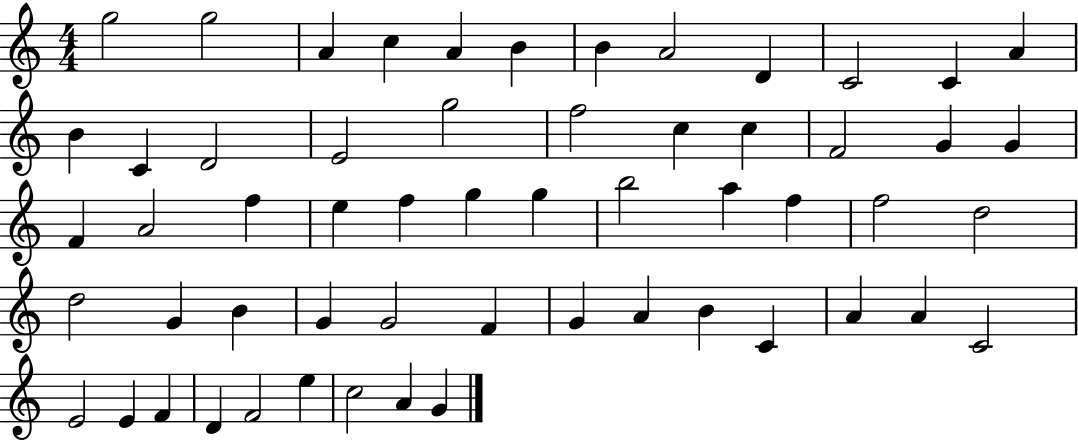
{
  \clef treble
  \numericTimeSignature
  \time 4/4
  \key c \major
  g''2 g''2 | a'4 c''4 a'4 b'4 | b'4 a'2 d'4 | c'2 c'4 a'4 | \break b'4 c'4 d'2 | e'2 g''2 | f''2 c''4 c''4 | f'2 g'4 g'4 | \break f'4 a'2 f''4 | e''4 f''4 g''4 g''4 | b''2 a''4 f''4 | f''2 d''2 | \break d''2 g'4 b'4 | g'4 g'2 f'4 | g'4 a'4 b'4 c'4 | a'4 a'4 c'2 | \break e'2 e'4 f'4 | d'4 f'2 e''4 | c''2 a'4 g'4 | \bar "|."
}